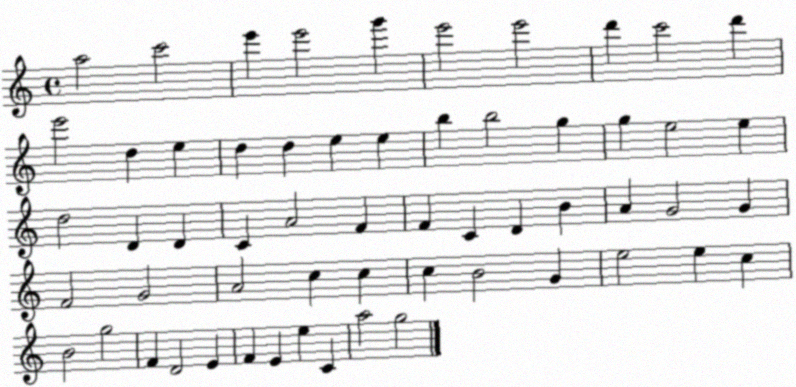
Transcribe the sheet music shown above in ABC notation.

X:1
T:
M:C
L:1/8
K:C
a4 c'4 | e'2 e'4 g'2 | e'4 e'4 | d'2 c'4 d'2 |
e'4 d2 e2 | d2 d2 e2 e2 | b2 b4 g2 | g2 e4 e2 |
d4 D2 D2 | C2 A4 F2 | F2 C2 D2 B2 | A2 G4 G2 |
F4 G4 | A4 c2 c2 | c2 B4 G2 | e4 e2 c2 |
B4 g4 | F2 D4 E2 | F2 E2 e2 C2 | a4 g4 |]